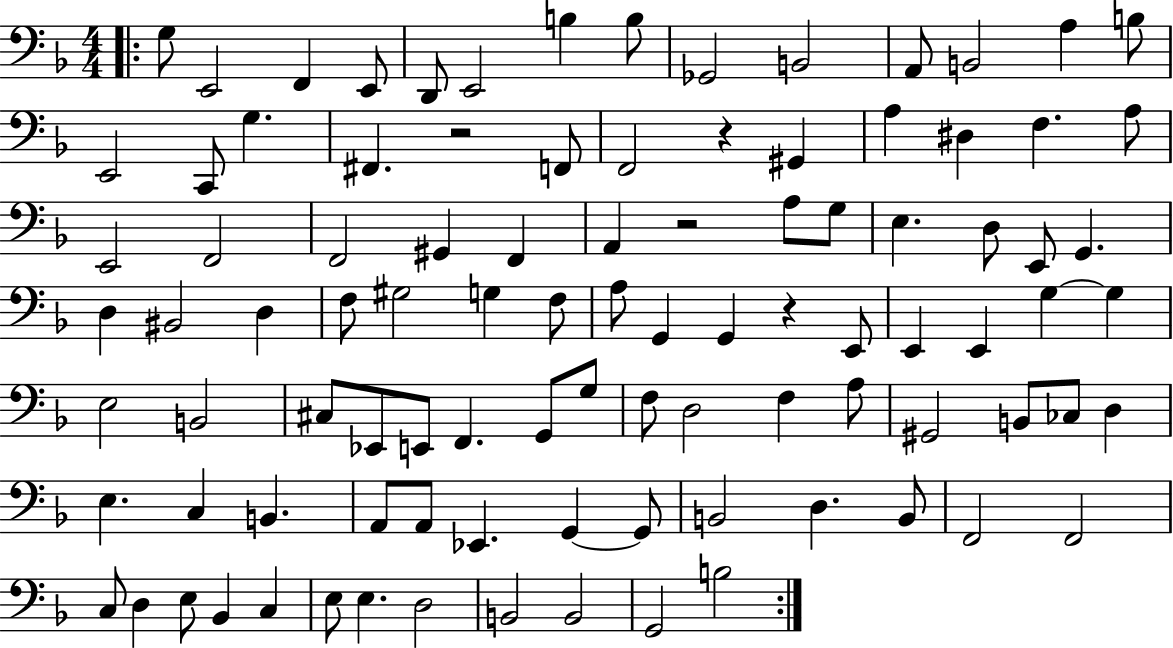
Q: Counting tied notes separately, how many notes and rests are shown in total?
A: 97